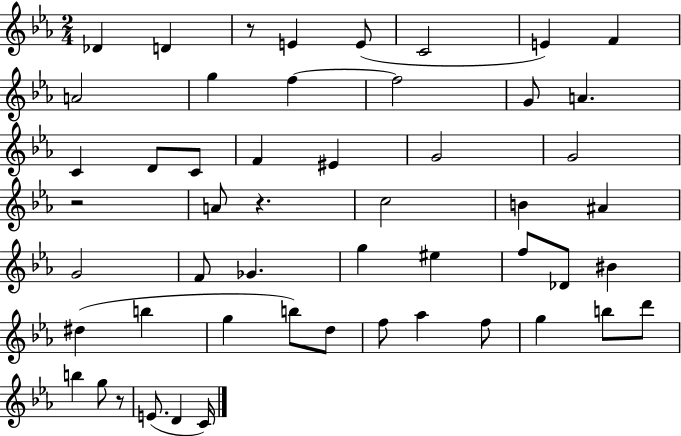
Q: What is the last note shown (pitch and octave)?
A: C4